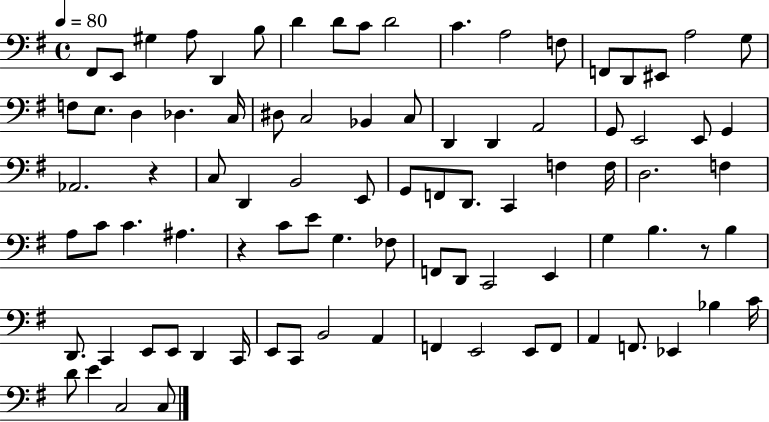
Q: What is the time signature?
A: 4/4